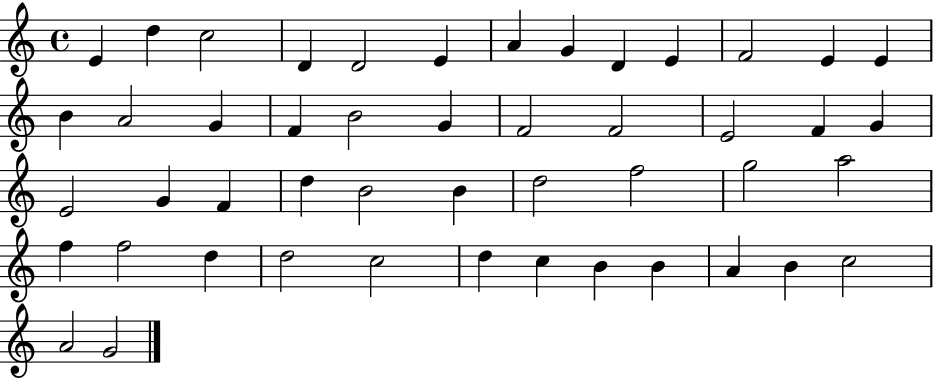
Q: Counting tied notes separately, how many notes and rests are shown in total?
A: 48